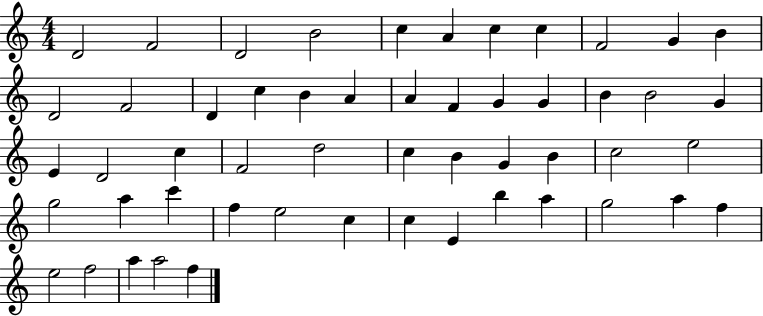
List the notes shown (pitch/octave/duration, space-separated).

D4/h F4/h D4/h B4/h C5/q A4/q C5/q C5/q F4/h G4/q B4/q D4/h F4/h D4/q C5/q B4/q A4/q A4/q F4/q G4/q G4/q B4/q B4/h G4/q E4/q D4/h C5/q F4/h D5/h C5/q B4/q G4/q B4/q C5/h E5/h G5/h A5/q C6/q F5/q E5/h C5/q C5/q E4/q B5/q A5/q G5/h A5/q F5/q E5/h F5/h A5/q A5/h F5/q